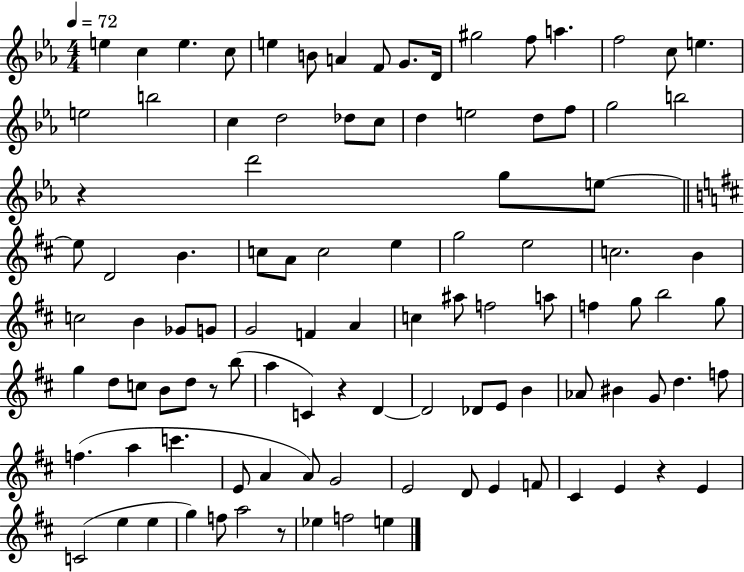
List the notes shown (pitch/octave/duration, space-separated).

E5/q C5/q E5/q. C5/e E5/q B4/e A4/q F4/e G4/e. D4/s G#5/h F5/e A5/q. F5/h C5/e E5/q. E5/h B5/h C5/q D5/h Db5/e C5/e D5/q E5/h D5/e F5/e G5/h B5/h R/q D6/h G5/e E5/e E5/e D4/h B4/q. C5/e A4/e C5/h E5/q G5/h E5/h C5/h. B4/q C5/h B4/q Gb4/e G4/e G4/h F4/q A4/q C5/q A#5/e F5/h A5/e F5/q G5/e B5/h G5/e G5/q D5/e C5/e B4/e D5/e R/e B5/e A5/q C4/q R/q D4/q D4/h Db4/e E4/e B4/q Ab4/e B#4/q G4/e D5/q. F5/e F5/q. A5/q C6/q. E4/e A4/q A4/e G4/h E4/h D4/e E4/q F4/e C#4/q E4/q R/q E4/q C4/h E5/q E5/q G5/q F5/e A5/h R/e Eb5/q F5/h E5/q